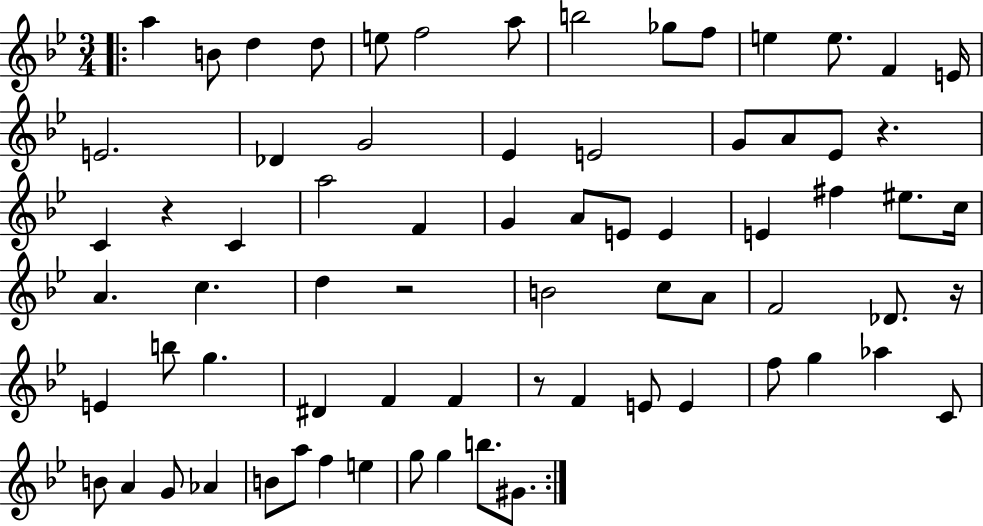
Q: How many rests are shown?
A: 5